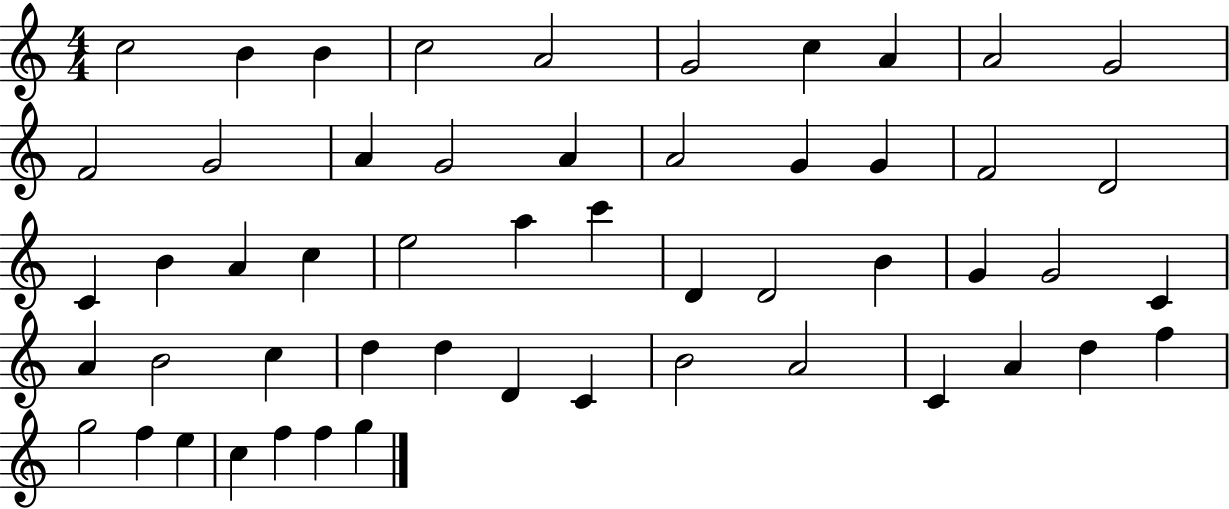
{
  \clef treble
  \numericTimeSignature
  \time 4/4
  \key c \major
  c''2 b'4 b'4 | c''2 a'2 | g'2 c''4 a'4 | a'2 g'2 | \break f'2 g'2 | a'4 g'2 a'4 | a'2 g'4 g'4 | f'2 d'2 | \break c'4 b'4 a'4 c''4 | e''2 a''4 c'''4 | d'4 d'2 b'4 | g'4 g'2 c'4 | \break a'4 b'2 c''4 | d''4 d''4 d'4 c'4 | b'2 a'2 | c'4 a'4 d''4 f''4 | \break g''2 f''4 e''4 | c''4 f''4 f''4 g''4 | \bar "|."
}